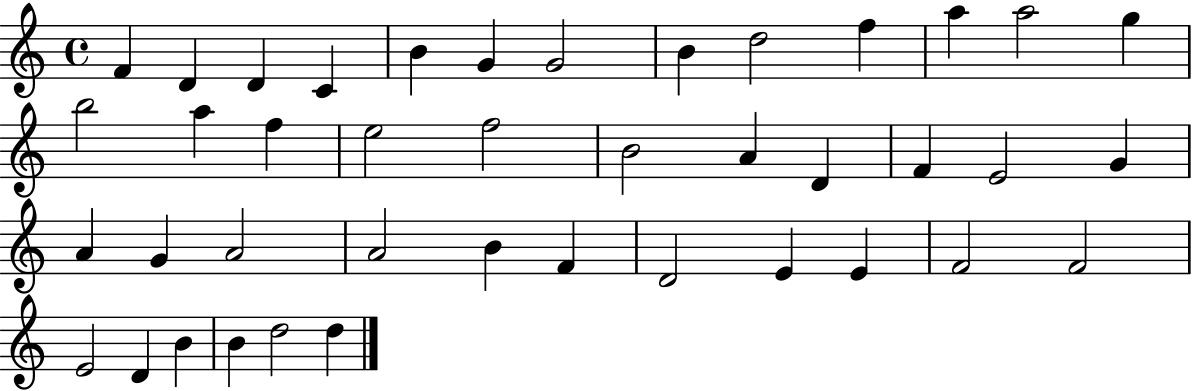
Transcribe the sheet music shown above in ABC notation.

X:1
T:
M:C
L:1/8
K:C
F2 D2 D2 C2 | B2 G2 G4 | B2 d4 f2 | a2 a4 g2 |
b4 a2 f2 | e4 f4 | B4 A2 D2 | F2 E4 G2 |
A2 G2 A4 | A4 B2 F2 | D4 E2 E2 | F4 F4 |
E4 D2 B2 | B2 d4 d2 |]